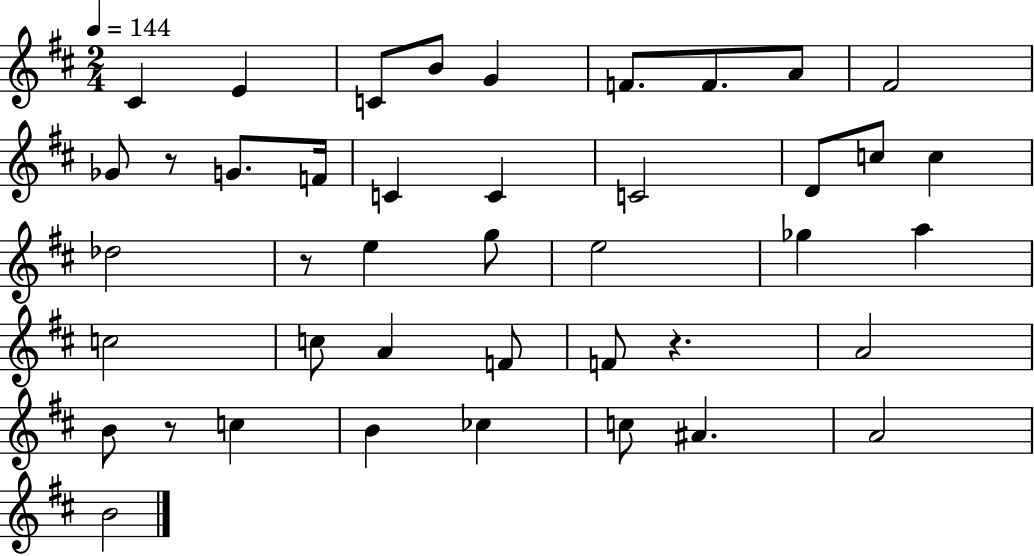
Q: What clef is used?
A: treble